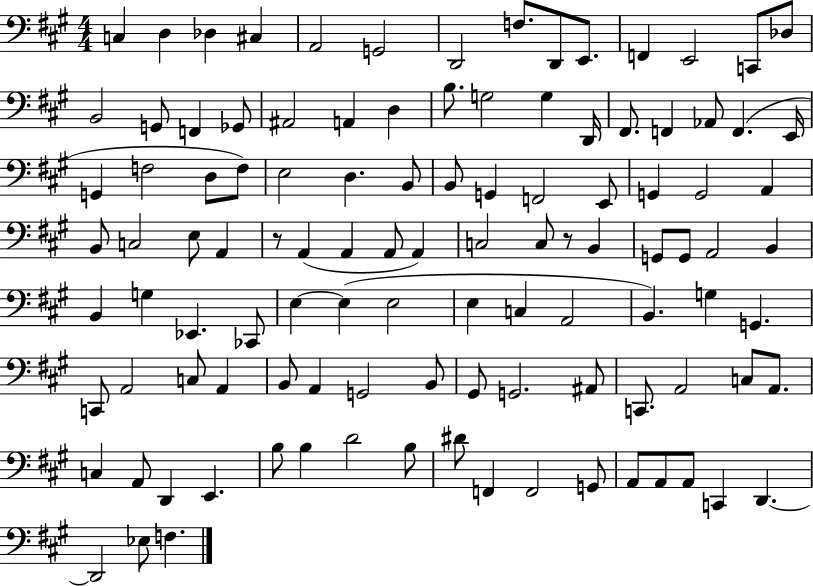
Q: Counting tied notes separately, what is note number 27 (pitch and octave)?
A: F2